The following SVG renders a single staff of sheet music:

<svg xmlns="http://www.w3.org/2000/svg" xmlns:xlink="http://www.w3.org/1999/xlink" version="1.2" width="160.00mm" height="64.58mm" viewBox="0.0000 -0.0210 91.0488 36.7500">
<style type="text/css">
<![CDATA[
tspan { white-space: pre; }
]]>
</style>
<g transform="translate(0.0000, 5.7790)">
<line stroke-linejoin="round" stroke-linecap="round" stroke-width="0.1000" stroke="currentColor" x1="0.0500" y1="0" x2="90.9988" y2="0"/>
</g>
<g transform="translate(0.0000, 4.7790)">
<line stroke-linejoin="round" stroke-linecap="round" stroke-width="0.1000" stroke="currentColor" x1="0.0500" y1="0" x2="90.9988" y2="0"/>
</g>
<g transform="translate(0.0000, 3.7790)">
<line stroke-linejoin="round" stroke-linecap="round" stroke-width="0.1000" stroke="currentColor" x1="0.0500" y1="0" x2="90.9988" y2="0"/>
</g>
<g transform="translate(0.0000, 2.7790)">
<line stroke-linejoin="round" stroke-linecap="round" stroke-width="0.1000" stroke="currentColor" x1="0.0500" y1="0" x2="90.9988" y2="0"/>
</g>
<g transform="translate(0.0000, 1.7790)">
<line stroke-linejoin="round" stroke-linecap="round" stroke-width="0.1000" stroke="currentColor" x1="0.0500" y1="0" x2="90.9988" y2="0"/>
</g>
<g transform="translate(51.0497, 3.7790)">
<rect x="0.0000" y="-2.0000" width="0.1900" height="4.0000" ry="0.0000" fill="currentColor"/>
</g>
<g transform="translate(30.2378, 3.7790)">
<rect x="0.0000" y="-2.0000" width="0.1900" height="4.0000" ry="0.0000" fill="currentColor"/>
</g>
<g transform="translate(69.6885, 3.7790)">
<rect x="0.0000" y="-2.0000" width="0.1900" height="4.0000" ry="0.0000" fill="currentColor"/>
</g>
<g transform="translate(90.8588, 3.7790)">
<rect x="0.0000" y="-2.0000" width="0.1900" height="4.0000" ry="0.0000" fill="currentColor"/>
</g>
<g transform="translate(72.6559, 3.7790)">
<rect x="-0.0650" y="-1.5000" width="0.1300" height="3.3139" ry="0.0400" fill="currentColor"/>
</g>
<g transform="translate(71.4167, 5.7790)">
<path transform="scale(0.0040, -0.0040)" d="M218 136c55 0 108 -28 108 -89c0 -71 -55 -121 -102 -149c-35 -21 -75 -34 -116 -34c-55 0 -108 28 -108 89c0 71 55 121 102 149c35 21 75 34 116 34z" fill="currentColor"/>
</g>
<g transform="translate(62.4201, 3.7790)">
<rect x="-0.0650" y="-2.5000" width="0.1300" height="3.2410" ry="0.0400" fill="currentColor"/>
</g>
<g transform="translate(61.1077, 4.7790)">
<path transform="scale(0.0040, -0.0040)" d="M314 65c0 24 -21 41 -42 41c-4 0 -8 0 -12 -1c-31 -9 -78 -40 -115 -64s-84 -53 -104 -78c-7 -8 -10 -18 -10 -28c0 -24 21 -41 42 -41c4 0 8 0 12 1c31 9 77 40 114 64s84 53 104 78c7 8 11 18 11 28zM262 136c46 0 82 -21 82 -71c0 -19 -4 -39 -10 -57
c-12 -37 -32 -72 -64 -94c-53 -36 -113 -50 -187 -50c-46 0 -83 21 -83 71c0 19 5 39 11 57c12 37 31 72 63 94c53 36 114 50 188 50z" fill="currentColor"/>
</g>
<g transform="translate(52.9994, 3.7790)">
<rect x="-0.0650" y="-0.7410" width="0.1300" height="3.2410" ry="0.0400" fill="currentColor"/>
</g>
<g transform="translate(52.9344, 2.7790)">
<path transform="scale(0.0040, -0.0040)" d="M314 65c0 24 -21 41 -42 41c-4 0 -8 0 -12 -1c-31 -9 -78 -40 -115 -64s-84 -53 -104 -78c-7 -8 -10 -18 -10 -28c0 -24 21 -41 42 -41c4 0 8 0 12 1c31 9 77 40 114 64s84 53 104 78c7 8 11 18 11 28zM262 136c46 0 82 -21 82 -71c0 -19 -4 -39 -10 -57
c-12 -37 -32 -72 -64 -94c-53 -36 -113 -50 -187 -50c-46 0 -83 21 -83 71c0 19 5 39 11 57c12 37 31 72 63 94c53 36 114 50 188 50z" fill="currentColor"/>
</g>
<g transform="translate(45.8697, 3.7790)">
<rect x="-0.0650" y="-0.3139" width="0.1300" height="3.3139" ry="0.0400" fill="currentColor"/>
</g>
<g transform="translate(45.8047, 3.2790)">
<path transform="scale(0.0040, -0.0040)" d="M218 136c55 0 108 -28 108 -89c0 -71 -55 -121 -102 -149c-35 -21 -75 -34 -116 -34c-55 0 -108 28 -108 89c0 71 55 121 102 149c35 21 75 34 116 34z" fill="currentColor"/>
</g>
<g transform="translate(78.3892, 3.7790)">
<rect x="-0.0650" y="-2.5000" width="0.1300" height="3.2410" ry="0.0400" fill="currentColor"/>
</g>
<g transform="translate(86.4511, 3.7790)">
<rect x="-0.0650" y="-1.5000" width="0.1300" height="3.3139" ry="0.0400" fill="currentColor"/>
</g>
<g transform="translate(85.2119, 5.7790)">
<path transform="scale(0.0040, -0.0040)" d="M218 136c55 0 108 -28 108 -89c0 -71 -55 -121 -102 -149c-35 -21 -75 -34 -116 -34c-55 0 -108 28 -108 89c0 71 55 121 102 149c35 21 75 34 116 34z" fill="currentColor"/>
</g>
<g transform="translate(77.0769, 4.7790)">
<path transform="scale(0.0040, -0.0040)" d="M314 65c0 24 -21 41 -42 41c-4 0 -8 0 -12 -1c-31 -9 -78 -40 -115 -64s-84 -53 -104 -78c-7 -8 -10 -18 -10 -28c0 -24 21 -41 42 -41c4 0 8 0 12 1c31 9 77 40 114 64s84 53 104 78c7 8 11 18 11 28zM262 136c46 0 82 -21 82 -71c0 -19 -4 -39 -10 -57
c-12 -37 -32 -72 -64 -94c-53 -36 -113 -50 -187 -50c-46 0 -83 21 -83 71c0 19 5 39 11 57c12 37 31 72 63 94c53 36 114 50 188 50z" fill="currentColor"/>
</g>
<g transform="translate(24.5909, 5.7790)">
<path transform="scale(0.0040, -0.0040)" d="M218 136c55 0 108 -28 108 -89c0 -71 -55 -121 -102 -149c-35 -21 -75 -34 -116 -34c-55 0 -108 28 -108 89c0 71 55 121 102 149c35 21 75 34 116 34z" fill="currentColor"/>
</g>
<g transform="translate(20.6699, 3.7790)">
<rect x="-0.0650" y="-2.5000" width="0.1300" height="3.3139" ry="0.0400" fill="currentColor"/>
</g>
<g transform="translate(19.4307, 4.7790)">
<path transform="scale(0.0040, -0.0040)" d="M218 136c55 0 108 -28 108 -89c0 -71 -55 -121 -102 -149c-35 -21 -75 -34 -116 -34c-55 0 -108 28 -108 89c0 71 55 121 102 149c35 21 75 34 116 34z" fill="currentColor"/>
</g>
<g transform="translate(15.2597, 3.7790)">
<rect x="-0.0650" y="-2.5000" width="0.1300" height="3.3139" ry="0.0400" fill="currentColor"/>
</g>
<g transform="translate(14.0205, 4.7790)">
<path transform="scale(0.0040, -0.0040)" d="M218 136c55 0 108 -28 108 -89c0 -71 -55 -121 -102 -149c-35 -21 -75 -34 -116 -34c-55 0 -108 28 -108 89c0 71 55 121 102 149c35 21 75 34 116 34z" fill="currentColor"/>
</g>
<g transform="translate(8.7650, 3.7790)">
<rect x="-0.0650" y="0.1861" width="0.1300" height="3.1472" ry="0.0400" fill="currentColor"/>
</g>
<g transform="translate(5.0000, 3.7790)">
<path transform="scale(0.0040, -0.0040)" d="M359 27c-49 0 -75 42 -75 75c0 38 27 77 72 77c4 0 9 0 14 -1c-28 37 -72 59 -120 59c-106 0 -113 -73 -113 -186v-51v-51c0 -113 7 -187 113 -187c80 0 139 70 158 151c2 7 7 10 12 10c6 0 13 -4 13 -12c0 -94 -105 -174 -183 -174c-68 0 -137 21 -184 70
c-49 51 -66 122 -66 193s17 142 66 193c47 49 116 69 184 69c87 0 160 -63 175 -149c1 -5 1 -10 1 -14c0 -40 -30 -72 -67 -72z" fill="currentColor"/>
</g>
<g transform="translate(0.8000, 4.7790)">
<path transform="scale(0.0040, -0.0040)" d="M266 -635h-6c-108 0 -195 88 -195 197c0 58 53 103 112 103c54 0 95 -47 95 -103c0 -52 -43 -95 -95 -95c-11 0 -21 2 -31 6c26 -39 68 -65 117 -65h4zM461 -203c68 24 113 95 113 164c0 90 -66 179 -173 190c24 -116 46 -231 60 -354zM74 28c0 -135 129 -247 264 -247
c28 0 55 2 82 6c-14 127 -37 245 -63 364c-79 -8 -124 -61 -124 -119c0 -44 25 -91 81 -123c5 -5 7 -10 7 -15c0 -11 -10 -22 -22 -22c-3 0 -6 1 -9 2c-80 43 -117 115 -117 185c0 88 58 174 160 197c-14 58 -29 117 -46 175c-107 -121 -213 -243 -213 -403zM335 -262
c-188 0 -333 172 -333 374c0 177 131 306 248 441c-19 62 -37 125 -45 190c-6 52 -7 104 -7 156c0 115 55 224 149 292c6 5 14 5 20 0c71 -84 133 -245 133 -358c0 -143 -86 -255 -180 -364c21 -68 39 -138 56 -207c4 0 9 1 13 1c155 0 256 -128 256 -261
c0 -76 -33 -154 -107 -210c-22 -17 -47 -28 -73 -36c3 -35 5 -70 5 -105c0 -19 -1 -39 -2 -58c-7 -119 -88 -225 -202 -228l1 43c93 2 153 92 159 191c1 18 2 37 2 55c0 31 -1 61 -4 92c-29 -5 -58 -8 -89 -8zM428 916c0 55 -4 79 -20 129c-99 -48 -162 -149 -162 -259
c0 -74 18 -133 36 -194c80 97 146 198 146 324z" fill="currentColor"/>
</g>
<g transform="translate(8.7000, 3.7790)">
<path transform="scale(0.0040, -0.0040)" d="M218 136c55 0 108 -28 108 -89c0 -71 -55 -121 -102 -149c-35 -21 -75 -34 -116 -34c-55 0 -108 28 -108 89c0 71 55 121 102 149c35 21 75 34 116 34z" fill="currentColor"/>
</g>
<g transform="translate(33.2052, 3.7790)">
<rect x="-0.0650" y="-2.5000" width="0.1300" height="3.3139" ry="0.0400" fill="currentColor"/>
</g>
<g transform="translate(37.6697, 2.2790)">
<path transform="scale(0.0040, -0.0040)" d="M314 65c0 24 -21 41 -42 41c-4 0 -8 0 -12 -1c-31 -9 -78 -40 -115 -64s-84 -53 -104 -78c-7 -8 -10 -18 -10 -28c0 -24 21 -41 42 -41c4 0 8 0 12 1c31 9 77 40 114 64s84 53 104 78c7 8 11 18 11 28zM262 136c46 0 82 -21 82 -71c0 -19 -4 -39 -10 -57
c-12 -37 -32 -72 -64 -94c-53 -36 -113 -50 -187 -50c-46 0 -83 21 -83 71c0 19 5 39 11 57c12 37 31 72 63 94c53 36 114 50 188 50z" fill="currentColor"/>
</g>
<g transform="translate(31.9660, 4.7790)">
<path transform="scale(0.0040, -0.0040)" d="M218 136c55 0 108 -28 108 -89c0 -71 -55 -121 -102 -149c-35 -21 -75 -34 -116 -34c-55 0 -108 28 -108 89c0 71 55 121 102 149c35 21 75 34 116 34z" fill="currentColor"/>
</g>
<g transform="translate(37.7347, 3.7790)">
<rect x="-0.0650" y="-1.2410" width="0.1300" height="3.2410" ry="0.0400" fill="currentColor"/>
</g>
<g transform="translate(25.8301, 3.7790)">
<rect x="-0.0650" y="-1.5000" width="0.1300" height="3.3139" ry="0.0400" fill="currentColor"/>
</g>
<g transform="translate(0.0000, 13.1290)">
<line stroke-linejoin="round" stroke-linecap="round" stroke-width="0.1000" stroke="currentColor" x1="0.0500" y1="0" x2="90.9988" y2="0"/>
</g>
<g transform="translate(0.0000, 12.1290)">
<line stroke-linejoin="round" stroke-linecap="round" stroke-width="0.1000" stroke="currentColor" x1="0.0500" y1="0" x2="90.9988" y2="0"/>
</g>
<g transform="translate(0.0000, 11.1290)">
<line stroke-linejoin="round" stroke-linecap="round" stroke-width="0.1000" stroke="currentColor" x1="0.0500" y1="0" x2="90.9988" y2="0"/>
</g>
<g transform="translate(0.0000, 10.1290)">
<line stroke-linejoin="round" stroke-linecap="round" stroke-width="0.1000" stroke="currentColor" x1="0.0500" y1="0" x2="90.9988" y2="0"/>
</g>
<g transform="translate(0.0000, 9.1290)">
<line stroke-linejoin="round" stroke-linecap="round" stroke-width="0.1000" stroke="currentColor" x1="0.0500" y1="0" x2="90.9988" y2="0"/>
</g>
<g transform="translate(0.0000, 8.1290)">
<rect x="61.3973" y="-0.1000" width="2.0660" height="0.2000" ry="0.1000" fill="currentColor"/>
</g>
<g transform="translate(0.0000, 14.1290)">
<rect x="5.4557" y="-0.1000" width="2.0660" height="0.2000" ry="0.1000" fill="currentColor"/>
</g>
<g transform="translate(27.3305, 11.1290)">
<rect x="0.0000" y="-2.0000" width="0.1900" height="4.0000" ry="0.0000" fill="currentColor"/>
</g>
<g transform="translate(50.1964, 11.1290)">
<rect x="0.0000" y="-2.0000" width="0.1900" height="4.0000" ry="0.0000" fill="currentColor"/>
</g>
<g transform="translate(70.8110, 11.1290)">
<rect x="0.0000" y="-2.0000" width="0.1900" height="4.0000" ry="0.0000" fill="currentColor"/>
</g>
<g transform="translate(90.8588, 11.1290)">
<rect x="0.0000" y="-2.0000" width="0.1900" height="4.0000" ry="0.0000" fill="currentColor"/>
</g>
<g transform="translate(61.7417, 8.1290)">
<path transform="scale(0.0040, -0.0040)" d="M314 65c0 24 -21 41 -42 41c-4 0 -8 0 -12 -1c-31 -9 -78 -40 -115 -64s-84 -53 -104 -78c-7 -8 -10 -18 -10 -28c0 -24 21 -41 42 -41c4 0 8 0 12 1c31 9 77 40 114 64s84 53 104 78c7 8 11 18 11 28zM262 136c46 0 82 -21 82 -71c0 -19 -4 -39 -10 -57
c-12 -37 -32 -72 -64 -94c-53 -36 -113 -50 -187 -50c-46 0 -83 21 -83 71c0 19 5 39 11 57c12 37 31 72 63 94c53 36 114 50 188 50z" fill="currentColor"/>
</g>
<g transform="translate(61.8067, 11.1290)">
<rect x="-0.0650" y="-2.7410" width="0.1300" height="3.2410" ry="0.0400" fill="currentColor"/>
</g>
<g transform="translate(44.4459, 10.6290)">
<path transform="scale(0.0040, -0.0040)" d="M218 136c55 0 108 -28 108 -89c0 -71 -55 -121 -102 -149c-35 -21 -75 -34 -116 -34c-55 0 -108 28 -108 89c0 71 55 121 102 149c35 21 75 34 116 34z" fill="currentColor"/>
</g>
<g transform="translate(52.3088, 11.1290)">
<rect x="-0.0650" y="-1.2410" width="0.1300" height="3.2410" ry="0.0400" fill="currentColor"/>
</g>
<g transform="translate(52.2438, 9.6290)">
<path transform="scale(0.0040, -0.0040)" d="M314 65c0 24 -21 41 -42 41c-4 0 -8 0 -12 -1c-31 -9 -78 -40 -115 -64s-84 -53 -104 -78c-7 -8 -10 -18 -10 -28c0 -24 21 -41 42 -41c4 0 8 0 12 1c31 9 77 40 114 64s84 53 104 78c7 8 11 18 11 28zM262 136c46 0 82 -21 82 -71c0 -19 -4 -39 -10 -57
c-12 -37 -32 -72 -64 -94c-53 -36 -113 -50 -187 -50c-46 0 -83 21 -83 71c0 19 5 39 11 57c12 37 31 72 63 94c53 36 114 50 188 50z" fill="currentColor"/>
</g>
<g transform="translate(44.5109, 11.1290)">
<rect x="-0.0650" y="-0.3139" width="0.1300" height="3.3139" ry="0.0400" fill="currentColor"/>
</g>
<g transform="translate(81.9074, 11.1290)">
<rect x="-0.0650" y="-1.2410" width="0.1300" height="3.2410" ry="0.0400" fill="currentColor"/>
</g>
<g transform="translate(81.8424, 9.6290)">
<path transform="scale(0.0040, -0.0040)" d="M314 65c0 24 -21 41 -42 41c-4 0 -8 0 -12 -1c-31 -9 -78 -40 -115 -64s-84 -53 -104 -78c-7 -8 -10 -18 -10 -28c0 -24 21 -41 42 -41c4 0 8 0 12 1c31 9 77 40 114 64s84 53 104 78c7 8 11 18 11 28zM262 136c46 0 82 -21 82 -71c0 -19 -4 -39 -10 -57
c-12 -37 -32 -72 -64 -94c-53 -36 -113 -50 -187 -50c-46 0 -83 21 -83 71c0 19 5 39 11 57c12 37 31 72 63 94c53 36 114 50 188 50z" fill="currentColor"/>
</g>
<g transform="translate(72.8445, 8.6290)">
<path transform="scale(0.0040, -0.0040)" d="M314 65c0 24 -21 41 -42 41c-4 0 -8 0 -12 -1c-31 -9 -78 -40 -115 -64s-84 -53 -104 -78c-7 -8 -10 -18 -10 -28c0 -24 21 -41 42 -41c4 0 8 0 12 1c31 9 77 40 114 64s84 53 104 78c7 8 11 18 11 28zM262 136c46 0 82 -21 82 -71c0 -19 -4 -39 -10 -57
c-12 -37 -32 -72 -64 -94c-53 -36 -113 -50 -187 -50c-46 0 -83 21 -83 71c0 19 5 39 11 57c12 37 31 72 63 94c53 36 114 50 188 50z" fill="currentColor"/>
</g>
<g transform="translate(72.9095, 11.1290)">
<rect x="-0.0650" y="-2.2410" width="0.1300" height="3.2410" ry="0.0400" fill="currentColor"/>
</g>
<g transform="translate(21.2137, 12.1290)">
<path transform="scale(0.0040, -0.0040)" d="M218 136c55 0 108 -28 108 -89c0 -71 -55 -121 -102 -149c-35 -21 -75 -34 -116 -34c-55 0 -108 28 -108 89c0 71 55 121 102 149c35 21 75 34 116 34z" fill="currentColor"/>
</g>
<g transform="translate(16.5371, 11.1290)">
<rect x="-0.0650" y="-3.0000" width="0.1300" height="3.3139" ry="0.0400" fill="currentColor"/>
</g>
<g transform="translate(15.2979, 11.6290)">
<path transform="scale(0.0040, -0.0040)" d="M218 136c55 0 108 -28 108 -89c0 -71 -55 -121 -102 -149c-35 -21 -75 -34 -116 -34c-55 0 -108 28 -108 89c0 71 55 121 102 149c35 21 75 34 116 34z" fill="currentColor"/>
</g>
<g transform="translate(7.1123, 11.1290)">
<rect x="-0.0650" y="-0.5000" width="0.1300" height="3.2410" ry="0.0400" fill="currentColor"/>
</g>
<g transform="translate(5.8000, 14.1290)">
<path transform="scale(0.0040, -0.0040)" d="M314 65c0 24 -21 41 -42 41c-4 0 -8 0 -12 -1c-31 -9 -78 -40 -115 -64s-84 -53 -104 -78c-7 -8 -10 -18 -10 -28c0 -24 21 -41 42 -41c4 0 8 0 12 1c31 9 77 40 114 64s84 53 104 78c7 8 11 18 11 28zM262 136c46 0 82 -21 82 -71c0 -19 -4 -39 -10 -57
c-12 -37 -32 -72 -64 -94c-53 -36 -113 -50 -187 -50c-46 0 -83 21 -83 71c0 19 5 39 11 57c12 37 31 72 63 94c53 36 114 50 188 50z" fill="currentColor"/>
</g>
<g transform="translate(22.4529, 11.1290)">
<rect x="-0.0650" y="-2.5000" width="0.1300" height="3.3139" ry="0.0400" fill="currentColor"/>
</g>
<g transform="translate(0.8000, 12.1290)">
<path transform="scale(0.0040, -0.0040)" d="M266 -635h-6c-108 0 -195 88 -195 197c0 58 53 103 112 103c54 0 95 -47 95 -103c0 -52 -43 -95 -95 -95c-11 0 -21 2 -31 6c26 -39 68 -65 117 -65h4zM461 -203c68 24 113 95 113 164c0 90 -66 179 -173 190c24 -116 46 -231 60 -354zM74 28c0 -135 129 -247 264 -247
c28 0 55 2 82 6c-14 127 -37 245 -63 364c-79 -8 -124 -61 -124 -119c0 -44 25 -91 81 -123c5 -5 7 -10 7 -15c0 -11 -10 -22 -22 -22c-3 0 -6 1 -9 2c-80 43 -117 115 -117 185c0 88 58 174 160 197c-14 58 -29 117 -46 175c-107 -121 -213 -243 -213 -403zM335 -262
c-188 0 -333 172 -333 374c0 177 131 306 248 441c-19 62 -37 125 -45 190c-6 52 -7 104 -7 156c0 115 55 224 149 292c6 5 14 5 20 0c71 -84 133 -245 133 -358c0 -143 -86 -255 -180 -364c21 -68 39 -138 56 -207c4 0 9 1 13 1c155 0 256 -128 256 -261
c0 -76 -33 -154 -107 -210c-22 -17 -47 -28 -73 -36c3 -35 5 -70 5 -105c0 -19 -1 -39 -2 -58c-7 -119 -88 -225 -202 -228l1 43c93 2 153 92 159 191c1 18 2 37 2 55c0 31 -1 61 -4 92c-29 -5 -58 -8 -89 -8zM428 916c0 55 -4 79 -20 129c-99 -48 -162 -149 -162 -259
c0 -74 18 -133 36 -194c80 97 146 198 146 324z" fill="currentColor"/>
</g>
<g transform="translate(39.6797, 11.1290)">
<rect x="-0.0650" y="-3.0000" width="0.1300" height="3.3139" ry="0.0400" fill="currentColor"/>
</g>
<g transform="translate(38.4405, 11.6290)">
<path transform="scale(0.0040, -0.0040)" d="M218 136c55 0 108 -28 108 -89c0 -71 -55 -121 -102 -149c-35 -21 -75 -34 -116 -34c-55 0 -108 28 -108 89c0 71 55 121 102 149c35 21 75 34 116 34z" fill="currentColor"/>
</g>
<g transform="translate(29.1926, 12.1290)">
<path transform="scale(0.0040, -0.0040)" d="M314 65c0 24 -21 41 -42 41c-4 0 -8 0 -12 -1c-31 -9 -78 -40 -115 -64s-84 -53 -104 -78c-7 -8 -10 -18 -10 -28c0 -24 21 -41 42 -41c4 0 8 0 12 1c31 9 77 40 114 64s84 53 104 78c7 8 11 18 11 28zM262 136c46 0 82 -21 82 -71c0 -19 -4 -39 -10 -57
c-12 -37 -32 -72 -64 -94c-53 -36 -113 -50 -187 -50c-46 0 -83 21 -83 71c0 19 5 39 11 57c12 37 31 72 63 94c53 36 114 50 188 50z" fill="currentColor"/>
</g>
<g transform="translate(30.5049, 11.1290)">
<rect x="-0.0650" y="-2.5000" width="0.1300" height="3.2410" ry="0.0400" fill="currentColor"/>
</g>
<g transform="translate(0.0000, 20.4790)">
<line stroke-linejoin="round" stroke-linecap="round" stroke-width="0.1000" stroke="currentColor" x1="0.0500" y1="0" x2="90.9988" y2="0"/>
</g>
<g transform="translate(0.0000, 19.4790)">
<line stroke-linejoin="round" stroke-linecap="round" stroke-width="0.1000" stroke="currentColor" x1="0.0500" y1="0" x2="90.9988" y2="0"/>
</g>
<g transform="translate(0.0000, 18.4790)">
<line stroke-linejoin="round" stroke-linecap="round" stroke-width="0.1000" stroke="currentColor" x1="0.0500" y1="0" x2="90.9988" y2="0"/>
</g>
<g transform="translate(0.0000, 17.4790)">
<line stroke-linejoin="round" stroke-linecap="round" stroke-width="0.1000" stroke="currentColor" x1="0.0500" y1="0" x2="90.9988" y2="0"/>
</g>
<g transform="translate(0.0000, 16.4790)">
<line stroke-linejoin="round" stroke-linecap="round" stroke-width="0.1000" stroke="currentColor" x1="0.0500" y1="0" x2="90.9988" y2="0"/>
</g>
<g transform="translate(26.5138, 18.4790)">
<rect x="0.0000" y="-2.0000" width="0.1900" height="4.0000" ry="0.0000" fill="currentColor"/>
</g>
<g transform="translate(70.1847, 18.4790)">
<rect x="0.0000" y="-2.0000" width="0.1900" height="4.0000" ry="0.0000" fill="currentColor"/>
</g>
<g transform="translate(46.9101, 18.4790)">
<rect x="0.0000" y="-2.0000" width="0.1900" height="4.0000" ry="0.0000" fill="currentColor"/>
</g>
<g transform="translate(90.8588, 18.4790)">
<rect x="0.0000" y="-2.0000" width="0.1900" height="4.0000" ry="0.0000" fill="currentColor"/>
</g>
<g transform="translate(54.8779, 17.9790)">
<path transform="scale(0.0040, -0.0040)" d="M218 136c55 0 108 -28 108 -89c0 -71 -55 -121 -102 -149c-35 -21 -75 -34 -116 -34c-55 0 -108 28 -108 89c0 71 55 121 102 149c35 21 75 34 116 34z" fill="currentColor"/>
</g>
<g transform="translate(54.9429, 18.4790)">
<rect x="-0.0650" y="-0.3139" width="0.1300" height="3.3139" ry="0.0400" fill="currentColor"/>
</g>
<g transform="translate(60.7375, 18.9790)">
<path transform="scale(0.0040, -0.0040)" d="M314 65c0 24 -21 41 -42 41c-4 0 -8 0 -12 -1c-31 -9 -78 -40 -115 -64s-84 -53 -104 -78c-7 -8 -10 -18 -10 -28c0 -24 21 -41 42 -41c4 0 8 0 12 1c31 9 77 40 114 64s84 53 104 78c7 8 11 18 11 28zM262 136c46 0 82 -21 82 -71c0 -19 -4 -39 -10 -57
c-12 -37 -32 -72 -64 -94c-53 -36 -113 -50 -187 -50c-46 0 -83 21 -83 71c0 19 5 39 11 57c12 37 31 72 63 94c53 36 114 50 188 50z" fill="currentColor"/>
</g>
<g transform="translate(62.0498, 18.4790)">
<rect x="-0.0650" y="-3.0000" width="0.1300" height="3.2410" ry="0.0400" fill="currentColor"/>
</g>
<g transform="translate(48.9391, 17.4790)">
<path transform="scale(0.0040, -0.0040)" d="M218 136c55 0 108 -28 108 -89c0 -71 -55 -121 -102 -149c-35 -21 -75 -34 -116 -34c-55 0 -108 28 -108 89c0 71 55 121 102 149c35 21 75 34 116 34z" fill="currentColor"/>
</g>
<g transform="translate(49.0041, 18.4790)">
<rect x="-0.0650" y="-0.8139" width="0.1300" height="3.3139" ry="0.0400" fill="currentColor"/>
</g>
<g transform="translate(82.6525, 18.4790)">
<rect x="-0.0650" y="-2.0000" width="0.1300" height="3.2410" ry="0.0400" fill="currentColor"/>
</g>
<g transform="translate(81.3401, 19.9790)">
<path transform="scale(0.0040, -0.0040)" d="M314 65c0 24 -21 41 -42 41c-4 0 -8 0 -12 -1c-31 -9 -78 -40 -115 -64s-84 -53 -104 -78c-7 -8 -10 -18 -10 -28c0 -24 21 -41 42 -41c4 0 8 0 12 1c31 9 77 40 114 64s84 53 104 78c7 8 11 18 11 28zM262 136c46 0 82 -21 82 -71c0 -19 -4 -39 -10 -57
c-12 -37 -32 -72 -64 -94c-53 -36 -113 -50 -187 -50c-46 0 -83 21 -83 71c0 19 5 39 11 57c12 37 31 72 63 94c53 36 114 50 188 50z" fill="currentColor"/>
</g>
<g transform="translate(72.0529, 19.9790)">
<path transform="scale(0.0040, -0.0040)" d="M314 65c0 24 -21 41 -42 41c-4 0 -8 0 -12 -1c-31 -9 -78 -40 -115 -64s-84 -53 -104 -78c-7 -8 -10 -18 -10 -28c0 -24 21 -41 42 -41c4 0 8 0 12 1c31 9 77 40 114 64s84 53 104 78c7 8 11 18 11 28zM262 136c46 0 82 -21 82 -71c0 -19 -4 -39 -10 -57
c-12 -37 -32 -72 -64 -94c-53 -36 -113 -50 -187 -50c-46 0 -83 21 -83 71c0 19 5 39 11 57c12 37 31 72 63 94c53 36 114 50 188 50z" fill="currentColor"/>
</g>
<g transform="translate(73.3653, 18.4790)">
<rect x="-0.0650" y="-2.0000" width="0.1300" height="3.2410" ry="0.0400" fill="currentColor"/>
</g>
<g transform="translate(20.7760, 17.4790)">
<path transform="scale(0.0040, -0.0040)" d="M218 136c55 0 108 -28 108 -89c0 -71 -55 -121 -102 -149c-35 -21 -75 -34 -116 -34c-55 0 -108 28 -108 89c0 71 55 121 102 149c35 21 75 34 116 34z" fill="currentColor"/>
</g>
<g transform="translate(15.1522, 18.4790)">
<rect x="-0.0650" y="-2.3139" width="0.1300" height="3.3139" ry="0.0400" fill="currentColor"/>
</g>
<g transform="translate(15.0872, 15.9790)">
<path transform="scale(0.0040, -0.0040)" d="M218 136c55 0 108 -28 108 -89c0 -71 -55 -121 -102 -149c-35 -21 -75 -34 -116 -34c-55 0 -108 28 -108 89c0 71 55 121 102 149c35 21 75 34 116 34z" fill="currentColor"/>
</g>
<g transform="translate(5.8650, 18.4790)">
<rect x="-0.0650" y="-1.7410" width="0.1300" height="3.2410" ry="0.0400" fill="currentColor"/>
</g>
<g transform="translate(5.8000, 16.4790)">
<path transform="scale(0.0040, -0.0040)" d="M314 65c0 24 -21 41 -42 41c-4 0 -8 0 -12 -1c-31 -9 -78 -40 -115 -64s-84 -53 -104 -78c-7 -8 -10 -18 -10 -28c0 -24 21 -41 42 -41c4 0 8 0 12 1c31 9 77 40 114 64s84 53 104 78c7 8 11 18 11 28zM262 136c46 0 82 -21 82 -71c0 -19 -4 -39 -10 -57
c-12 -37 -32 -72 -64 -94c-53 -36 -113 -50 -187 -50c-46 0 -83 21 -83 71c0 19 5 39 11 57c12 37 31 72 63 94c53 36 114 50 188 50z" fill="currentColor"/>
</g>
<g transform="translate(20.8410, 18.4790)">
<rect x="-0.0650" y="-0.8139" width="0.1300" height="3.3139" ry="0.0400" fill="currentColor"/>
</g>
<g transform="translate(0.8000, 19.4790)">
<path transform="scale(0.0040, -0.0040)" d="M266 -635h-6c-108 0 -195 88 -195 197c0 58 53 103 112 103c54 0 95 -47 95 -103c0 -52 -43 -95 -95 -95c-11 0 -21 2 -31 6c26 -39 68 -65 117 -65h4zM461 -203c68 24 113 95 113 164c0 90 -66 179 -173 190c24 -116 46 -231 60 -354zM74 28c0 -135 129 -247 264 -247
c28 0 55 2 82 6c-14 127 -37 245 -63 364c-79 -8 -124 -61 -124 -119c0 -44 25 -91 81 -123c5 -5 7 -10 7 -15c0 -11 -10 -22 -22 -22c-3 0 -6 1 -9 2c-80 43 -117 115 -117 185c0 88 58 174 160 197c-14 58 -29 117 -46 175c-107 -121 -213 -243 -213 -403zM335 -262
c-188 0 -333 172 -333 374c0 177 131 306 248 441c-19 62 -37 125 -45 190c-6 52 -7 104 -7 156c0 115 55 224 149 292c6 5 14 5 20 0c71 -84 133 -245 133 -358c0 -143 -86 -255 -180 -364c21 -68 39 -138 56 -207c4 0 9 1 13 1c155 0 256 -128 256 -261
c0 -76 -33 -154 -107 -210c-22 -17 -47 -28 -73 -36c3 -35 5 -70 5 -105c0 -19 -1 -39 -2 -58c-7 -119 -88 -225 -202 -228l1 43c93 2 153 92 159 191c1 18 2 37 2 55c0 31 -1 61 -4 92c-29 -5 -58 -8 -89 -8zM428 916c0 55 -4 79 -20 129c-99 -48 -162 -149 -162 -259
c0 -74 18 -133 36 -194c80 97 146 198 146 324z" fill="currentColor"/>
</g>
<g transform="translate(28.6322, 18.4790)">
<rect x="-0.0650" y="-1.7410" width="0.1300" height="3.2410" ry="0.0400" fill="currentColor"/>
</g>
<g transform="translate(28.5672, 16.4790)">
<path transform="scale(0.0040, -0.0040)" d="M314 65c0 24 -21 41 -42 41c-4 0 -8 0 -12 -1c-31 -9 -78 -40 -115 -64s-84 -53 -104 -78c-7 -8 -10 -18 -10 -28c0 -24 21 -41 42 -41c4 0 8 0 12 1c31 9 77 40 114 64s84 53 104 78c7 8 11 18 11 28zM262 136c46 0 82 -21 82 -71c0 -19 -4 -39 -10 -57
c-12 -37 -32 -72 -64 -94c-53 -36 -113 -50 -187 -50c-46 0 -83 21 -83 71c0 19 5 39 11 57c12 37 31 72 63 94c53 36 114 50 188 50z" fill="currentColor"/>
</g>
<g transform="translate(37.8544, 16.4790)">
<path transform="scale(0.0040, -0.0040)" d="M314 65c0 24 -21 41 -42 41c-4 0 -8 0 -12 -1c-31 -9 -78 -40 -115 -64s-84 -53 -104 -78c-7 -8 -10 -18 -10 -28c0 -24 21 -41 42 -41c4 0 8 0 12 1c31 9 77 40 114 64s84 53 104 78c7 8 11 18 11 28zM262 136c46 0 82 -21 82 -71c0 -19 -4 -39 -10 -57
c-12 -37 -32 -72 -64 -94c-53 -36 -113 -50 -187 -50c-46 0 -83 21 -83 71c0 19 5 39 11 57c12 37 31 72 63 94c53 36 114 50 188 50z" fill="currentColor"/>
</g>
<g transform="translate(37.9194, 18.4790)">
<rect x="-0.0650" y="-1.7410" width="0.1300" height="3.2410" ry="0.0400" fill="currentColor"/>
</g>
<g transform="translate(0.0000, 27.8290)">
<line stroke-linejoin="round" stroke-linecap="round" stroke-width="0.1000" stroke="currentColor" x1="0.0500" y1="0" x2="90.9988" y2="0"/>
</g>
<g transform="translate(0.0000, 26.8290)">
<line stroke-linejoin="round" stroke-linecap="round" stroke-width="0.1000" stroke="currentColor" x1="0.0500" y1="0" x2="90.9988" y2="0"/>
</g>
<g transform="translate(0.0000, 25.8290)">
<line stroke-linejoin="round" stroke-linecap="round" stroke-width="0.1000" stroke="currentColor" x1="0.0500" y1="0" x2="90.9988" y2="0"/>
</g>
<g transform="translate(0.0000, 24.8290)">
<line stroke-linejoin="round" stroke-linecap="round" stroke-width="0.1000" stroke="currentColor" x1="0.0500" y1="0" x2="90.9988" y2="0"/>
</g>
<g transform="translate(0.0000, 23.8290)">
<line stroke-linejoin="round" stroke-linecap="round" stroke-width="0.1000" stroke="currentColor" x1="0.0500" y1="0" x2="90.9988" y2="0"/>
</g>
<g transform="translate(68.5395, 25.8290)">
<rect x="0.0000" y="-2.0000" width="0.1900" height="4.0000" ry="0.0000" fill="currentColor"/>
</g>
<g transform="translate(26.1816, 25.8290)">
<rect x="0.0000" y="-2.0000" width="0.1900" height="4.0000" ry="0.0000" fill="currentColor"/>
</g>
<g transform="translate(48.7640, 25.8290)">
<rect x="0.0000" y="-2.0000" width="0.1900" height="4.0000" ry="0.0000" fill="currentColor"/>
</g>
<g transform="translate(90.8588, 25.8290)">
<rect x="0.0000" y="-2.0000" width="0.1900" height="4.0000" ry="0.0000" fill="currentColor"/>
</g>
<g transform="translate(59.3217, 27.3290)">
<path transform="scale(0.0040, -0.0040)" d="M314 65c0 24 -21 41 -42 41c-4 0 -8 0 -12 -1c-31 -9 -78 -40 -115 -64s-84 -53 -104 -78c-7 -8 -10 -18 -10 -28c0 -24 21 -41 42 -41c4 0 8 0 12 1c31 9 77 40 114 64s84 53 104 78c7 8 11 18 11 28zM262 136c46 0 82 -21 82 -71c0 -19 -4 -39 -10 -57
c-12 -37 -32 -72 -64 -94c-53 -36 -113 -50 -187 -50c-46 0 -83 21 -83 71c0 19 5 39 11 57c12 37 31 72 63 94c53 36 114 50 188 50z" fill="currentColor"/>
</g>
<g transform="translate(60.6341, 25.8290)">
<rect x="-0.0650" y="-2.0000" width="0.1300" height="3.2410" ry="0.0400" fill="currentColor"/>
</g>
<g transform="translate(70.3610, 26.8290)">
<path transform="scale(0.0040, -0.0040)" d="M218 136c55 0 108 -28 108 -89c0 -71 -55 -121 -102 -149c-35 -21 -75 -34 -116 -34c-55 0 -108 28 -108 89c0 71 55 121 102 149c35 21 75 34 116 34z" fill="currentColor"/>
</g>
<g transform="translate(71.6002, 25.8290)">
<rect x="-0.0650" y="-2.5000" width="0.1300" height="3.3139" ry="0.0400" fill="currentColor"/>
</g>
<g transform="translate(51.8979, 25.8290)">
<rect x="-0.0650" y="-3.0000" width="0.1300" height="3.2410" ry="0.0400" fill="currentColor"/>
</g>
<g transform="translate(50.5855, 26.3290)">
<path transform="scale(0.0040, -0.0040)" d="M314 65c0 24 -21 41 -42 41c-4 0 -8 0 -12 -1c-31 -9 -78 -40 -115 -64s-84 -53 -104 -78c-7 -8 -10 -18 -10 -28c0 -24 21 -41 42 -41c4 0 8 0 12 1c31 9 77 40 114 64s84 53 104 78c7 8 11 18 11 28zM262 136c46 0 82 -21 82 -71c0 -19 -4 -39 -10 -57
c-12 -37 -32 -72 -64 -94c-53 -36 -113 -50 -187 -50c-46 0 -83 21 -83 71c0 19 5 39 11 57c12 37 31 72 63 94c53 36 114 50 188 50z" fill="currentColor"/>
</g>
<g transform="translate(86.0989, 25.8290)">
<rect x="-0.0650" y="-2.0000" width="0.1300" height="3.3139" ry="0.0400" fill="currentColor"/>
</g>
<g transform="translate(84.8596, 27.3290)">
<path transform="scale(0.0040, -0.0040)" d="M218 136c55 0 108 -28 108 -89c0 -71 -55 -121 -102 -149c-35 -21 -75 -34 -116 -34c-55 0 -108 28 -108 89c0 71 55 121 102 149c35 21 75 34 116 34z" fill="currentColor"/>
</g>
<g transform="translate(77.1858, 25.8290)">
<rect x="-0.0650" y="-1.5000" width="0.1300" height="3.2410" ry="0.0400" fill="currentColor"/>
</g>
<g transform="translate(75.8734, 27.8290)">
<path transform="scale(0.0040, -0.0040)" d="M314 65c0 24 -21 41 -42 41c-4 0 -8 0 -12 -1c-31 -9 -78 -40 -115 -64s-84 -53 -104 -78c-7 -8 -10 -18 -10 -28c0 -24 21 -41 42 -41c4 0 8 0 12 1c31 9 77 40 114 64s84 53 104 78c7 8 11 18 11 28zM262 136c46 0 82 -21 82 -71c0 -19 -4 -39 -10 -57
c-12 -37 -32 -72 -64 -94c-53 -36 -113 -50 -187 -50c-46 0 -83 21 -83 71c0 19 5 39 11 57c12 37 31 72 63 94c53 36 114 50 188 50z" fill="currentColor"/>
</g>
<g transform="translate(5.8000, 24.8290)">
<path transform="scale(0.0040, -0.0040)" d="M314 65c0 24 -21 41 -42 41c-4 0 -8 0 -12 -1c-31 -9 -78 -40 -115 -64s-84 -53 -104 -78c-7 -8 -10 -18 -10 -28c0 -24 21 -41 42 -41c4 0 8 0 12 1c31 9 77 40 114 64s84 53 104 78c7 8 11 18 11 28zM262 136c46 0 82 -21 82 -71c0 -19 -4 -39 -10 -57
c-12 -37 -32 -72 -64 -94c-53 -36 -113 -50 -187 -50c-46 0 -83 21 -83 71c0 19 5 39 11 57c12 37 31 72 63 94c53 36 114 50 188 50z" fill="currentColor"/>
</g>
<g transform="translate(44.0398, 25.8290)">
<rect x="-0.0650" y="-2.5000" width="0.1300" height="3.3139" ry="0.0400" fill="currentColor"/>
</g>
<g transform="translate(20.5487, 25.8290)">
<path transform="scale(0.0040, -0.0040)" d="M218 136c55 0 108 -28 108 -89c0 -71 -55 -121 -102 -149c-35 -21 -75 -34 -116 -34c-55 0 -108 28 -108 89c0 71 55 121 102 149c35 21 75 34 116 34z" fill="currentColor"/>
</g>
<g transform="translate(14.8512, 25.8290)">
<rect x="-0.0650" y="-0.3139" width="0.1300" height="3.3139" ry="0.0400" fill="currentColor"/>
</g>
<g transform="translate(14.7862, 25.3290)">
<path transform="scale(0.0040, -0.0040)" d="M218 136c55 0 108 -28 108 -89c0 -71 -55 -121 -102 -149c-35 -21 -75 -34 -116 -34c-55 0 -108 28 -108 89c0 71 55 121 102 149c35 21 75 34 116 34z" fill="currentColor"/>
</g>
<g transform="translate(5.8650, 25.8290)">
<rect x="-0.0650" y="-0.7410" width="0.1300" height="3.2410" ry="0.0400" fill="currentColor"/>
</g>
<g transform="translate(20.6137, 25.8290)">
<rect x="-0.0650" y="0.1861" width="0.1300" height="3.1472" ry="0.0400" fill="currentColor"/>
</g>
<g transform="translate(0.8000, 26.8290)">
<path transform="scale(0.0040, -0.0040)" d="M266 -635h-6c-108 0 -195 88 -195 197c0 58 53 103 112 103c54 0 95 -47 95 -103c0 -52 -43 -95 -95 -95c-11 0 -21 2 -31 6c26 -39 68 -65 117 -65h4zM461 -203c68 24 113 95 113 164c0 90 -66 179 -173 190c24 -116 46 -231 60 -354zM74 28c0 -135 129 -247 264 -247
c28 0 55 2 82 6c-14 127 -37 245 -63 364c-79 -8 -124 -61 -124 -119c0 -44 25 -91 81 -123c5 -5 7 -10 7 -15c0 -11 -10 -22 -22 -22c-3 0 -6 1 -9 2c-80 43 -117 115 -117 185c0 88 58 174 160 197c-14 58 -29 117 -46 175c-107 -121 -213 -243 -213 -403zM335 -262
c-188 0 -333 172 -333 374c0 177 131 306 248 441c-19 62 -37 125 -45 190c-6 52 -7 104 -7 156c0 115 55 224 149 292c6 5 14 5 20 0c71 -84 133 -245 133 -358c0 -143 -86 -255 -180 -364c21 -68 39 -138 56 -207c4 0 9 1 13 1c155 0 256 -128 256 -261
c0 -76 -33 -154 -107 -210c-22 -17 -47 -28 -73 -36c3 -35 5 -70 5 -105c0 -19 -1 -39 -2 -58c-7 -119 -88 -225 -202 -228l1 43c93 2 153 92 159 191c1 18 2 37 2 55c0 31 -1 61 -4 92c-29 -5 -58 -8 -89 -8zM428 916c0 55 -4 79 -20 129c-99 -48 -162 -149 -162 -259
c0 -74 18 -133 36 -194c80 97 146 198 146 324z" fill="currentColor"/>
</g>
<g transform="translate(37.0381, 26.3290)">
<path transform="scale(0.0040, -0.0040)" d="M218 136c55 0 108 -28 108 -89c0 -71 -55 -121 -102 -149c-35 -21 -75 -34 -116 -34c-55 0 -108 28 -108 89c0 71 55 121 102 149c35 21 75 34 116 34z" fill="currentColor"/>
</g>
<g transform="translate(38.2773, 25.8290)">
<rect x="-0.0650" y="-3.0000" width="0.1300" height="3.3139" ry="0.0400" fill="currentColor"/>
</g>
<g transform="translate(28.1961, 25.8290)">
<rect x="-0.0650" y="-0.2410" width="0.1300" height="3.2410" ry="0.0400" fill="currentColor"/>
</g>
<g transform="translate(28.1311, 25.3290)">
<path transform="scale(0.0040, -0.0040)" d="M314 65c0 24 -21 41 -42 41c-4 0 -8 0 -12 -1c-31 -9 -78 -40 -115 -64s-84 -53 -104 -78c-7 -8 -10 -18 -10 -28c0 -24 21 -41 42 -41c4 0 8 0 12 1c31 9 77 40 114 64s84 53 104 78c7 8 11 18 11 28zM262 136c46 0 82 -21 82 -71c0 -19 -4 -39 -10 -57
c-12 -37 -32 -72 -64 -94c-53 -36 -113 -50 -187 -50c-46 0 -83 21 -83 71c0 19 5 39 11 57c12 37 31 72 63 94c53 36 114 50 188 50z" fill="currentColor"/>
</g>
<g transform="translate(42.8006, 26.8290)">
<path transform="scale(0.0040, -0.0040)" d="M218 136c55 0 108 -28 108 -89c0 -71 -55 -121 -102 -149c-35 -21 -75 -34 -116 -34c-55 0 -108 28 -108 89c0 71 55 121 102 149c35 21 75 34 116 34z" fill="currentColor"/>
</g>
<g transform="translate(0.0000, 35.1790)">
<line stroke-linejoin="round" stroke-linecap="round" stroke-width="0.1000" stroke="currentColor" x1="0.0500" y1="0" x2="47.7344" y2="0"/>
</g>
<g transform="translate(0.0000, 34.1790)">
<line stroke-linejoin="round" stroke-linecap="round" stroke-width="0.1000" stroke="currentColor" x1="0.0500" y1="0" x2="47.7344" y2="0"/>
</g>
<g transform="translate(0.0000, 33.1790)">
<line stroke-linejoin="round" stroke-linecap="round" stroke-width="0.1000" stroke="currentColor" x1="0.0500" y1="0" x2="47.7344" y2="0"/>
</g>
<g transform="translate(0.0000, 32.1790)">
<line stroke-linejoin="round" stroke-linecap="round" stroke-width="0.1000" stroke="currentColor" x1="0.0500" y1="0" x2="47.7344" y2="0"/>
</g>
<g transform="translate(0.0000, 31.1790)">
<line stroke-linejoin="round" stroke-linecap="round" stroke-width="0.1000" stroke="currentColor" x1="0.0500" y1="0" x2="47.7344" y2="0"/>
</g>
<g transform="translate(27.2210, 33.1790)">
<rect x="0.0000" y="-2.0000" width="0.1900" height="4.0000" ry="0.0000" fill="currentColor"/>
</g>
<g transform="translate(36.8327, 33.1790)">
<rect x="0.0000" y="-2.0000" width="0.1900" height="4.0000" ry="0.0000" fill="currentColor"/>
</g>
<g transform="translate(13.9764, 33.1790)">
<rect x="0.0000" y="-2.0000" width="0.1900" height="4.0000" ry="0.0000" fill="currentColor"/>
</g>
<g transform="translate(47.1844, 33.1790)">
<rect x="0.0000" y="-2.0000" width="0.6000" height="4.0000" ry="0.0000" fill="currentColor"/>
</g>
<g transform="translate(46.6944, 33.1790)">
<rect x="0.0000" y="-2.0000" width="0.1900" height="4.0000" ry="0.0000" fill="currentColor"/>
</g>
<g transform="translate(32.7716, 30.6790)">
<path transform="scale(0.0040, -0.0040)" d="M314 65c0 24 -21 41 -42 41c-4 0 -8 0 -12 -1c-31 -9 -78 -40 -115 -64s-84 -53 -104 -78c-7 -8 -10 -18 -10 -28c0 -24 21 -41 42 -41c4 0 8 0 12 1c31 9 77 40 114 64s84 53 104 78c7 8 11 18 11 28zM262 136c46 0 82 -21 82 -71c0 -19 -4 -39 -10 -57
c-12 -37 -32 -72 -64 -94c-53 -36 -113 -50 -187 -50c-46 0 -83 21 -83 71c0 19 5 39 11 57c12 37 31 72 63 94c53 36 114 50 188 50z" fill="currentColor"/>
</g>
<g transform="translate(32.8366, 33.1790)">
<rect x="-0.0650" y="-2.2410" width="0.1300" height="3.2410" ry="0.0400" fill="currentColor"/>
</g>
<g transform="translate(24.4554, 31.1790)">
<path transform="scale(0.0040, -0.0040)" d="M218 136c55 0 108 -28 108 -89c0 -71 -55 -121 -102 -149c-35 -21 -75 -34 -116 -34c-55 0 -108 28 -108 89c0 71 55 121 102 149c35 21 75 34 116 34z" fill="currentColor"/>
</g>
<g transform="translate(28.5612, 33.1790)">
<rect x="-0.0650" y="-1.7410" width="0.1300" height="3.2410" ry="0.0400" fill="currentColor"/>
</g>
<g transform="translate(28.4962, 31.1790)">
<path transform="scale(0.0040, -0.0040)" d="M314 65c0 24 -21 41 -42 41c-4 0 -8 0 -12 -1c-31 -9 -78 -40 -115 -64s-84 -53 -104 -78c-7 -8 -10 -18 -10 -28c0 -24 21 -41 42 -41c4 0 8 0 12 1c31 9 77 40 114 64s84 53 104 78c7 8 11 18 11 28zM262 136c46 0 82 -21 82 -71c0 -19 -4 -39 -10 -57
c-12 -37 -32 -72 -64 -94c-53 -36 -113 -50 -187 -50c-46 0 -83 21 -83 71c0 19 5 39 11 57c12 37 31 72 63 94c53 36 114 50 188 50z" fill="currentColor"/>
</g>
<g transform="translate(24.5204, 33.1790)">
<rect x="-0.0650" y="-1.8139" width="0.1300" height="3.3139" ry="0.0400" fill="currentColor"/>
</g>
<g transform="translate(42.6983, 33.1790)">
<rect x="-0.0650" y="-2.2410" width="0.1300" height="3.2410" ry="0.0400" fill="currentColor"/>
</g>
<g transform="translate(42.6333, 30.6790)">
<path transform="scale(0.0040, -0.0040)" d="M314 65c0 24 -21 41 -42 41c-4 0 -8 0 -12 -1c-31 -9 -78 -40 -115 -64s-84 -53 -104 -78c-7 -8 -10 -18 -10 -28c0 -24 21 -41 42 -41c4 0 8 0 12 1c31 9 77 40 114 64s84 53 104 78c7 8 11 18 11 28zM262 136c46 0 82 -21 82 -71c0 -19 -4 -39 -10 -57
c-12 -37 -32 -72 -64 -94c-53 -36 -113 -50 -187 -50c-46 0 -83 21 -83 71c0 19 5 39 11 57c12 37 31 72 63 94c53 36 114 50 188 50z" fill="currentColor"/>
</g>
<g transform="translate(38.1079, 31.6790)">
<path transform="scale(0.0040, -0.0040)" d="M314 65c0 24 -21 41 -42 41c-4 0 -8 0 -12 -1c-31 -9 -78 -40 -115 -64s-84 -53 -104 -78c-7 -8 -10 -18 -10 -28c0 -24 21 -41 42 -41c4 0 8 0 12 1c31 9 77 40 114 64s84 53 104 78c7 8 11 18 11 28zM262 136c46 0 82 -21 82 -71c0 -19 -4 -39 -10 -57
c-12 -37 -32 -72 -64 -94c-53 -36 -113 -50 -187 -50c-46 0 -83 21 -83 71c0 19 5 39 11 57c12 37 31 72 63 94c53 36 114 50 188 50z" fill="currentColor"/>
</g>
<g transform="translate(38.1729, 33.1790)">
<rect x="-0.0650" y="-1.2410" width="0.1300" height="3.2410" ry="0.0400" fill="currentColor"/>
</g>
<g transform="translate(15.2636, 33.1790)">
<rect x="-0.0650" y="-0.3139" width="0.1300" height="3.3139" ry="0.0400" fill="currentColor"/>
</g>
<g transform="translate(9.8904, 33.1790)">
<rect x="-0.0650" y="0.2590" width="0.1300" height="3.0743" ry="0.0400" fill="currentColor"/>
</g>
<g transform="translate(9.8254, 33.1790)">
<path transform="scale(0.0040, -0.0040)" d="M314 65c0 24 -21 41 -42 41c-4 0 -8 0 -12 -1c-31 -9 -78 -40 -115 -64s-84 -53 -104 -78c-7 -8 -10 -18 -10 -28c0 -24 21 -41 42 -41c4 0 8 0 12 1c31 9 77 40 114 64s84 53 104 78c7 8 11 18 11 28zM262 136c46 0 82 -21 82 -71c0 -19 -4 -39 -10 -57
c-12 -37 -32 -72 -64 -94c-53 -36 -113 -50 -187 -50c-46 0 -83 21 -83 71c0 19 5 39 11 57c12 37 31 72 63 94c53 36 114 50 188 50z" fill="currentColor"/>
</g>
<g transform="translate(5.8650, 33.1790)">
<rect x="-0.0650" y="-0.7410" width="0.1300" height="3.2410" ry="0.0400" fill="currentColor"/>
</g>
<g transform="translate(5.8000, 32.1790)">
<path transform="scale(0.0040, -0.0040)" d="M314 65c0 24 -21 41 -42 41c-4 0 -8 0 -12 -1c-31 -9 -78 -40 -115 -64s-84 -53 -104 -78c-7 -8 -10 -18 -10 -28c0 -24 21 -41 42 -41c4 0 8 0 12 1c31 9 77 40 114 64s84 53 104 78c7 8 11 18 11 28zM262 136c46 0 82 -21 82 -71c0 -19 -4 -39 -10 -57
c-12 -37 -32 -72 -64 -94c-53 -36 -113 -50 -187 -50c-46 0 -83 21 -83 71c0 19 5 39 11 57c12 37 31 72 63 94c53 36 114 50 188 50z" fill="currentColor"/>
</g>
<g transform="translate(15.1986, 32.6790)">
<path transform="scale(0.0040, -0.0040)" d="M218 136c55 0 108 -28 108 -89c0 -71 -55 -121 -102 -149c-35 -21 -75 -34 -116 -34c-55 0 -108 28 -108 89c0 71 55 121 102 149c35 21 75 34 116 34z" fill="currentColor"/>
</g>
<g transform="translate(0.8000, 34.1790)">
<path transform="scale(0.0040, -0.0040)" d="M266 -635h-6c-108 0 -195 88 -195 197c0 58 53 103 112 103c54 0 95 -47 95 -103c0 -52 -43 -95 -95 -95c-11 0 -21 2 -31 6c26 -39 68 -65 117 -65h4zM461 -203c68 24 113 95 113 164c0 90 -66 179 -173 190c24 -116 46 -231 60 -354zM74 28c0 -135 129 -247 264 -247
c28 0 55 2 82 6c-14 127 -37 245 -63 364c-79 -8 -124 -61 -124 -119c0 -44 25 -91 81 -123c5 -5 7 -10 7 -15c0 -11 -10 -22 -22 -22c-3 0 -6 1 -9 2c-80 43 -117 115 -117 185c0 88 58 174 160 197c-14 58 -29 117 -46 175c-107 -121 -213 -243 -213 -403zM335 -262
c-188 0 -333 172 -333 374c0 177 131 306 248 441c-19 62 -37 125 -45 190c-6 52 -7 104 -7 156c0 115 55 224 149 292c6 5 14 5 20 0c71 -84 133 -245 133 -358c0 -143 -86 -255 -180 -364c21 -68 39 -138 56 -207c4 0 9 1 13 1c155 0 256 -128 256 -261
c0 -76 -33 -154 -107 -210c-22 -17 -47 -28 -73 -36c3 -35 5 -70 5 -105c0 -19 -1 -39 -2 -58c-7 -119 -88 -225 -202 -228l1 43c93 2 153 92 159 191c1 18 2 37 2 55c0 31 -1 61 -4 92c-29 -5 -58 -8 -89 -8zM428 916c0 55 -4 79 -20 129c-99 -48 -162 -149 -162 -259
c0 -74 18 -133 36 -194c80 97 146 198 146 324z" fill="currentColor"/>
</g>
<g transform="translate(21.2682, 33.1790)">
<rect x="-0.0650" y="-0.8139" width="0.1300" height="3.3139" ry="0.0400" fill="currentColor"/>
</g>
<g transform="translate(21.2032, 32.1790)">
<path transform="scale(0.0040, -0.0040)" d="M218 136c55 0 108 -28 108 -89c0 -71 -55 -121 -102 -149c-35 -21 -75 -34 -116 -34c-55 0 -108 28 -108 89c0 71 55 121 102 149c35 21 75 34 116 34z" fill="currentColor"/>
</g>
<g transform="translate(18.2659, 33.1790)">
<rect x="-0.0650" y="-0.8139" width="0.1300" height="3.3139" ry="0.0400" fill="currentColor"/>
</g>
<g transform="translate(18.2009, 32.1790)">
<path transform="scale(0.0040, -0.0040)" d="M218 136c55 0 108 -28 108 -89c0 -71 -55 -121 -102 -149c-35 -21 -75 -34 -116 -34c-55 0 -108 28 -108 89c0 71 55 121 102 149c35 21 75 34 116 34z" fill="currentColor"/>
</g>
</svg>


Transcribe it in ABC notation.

X:1
T:
M:C
L:1/8
K:C
B2 G2 G2 E2 | G2 e4 c2 | d4 G4 | E2 G4 E2 |
C4 A2 G2 | G4 A2 c2 | e4 a4 | g4 e4 |
f4 g2 d2 | f4 f4 | d2 c2 A4 | F4 F4 |
d4 c2 B2 | c4 A2 G2 | A4 F4 | G2 E4 F2 |
d4 B4 | c2 d2 d2 f2 | f4 g4 | e4 g4 |]